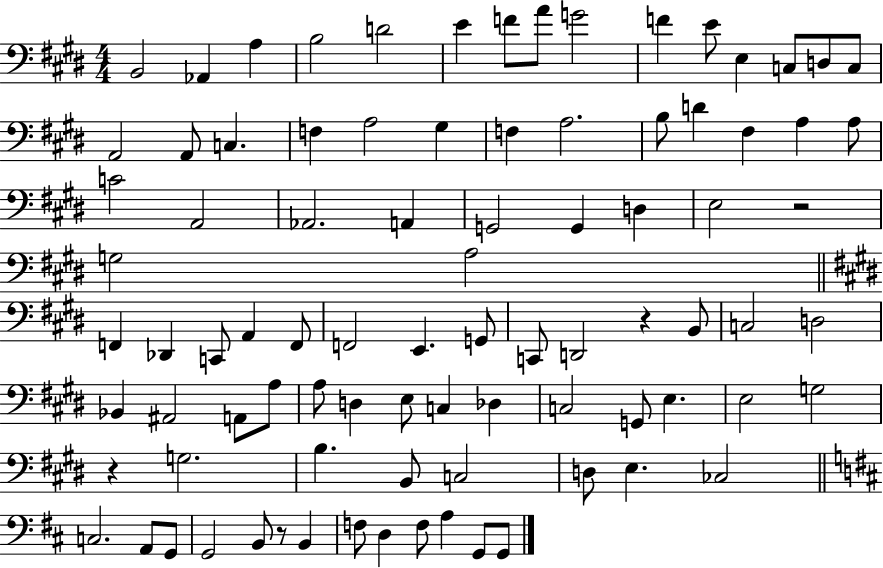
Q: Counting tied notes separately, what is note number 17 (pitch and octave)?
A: A2